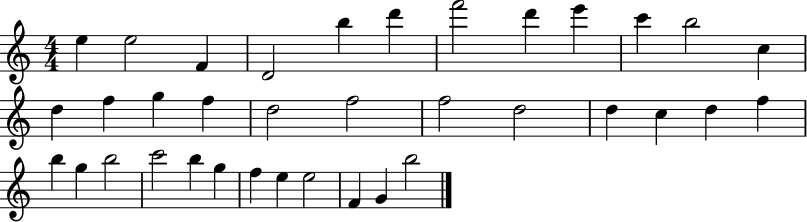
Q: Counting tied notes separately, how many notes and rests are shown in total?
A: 36